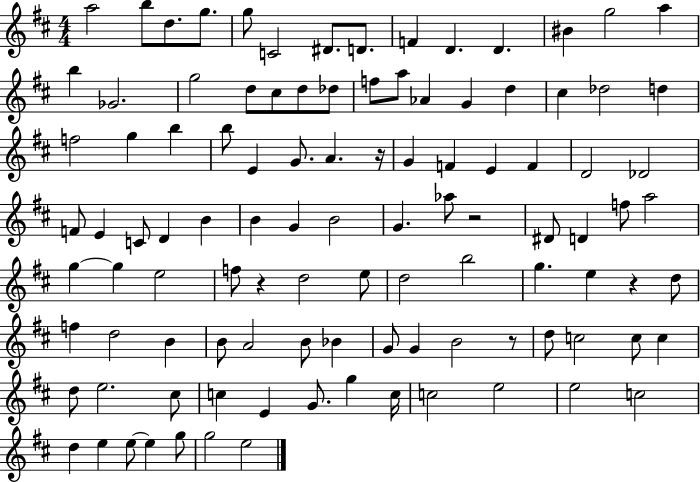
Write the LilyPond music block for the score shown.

{
  \clef treble
  \numericTimeSignature
  \time 4/4
  \key d \major
  a''2 b''8 d''8. g''8. | g''8 c'2 dis'8. d'8. | f'4 d'4. d'4. | bis'4 g''2 a''4 | \break b''4 ges'2. | g''2 d''8 cis''8 d''8 des''8 | f''8 a''8 aes'4 g'4 d''4 | cis''4 des''2 d''4 | \break f''2 g''4 b''4 | b''8 e'4 g'8. a'4. r16 | g'4 f'4 e'4 f'4 | d'2 des'2 | \break f'8 e'4 c'8 d'4 b'4 | b'4 g'4 b'2 | g'4. aes''8 r2 | dis'8 d'4 f''8 a''2 | \break g''4~ g''4 e''2 | f''8 r4 d''2 e''8 | d''2 b''2 | g''4. e''4 r4 d''8 | \break f''4 d''2 b'4 | b'8 a'2 b'8 bes'4 | g'8 g'4 b'2 r8 | d''8 c''2 c''8 c''4 | \break d''8 e''2. cis''8 | c''4 e'4 g'8. g''4 c''16 | c''2 e''2 | e''2 c''2 | \break d''4 e''4 e''8~ e''4 g''8 | g''2 e''2 | \bar "|."
}